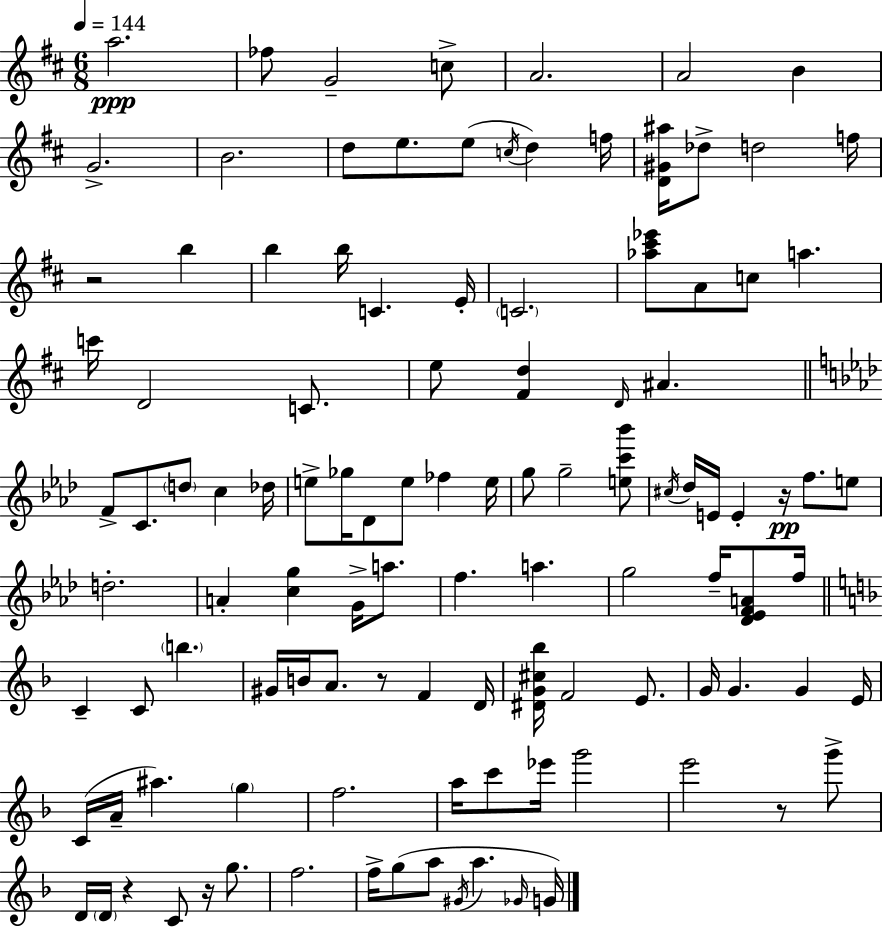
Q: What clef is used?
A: treble